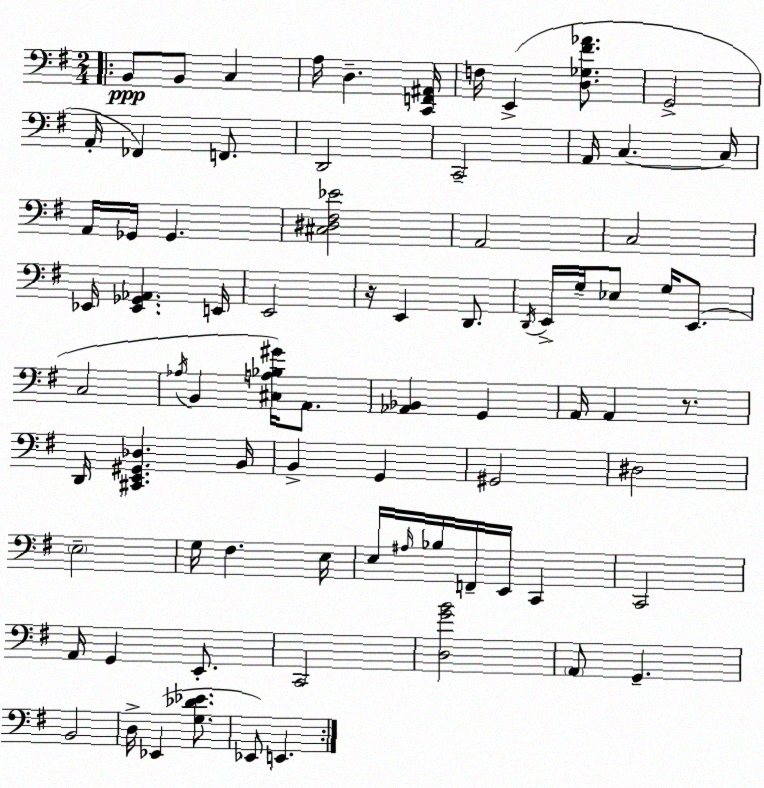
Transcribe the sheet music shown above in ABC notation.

X:1
T:
M:2/4
L:1/8
K:Em clef=bass
|: !ppp!B,, B,, C,2 | A,/2 !tenuto!D,3 [C,,=F,,^A,,]/2 | =F,/2 (!accent!E,,2 [D,_G,^F_A]3/2 | !accent!G,,4 |
.A,,/2 _F,,2) =F,,3/2 | D,,4 | !tenuto!C,,4 | A,,/2 C,3- C,/2 |
A,,/2 _G,,/2 _G,,3 | [^C,^D,F,_E]4 | A,,4 | C,4 |
_E,,/2 [_E,,_G,,_A,,]3 =E,,/2 | E,,4 | z/2 E,,2 D,,3/2 | {/D,,/2} !accent!E,,/2 !tenuto!G,/2 _E, G,/2 (=E,,3/2 |
C,4 | {/_A,/2} B,,2 [^C,=A,_B,^G]/2) =A,,3/2 | [_A,,_B,,]2 G,,2 | A,,/2 A,,2 z3/2 |
D,,/2 [^C,,E,,^G,,_D,]3 B,,/2 | !accent!B,,2 G,,2 | ^G,,4 | ^D,4 |
!tenuto!E,4 | G,/2 F,3 E,/2 | E,/2 {^A,/2} _B,/2 !tenuto!=F,,/2 E,,/2 C,,2 | C,,4 |
A,,/2 G,,2 .E,,3/2 | C,,4 | [D,GB]4 | A,, !tenuto!G,,3 |
B,,4 | !accent!D,/2 (_E,,2 [G,_D_E]3/2 | _E,,) =E,,3 :|